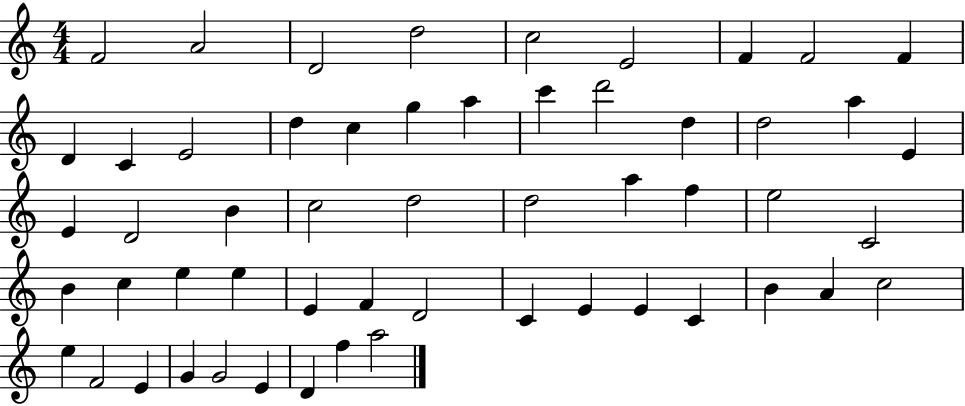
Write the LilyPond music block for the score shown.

{
  \clef treble
  \numericTimeSignature
  \time 4/4
  \key c \major
  f'2 a'2 | d'2 d''2 | c''2 e'2 | f'4 f'2 f'4 | \break d'4 c'4 e'2 | d''4 c''4 g''4 a''4 | c'''4 d'''2 d''4 | d''2 a''4 e'4 | \break e'4 d'2 b'4 | c''2 d''2 | d''2 a''4 f''4 | e''2 c'2 | \break b'4 c''4 e''4 e''4 | e'4 f'4 d'2 | c'4 e'4 e'4 c'4 | b'4 a'4 c''2 | \break e''4 f'2 e'4 | g'4 g'2 e'4 | d'4 f''4 a''2 | \bar "|."
}